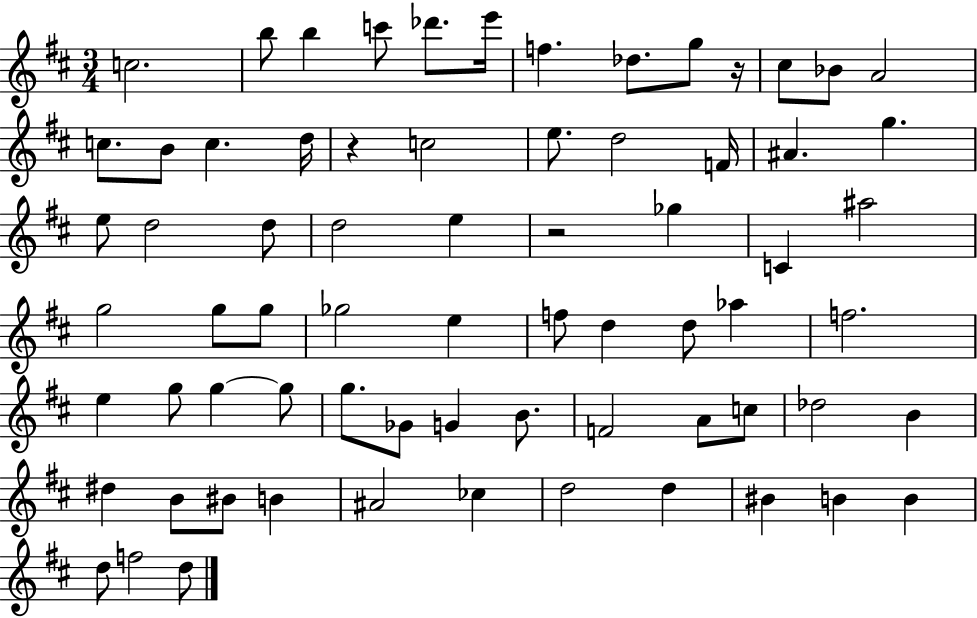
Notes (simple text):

C5/h. B5/e B5/q C6/e Db6/e. E6/s F5/q. Db5/e. G5/e R/s C#5/e Bb4/e A4/h C5/e. B4/e C5/q. D5/s R/q C5/h E5/e. D5/h F4/s A#4/q. G5/q. E5/e D5/h D5/e D5/h E5/q R/h Gb5/q C4/q A#5/h G5/h G5/e G5/e Gb5/h E5/q F5/e D5/q D5/e Ab5/q F5/h. E5/q G5/e G5/q G5/e G5/e. Gb4/e G4/q B4/e. F4/h A4/e C5/e Db5/h B4/q D#5/q B4/e B#4/e B4/q A#4/h Cb5/q D5/h D5/q B#4/q B4/q B4/q D5/e F5/h D5/e